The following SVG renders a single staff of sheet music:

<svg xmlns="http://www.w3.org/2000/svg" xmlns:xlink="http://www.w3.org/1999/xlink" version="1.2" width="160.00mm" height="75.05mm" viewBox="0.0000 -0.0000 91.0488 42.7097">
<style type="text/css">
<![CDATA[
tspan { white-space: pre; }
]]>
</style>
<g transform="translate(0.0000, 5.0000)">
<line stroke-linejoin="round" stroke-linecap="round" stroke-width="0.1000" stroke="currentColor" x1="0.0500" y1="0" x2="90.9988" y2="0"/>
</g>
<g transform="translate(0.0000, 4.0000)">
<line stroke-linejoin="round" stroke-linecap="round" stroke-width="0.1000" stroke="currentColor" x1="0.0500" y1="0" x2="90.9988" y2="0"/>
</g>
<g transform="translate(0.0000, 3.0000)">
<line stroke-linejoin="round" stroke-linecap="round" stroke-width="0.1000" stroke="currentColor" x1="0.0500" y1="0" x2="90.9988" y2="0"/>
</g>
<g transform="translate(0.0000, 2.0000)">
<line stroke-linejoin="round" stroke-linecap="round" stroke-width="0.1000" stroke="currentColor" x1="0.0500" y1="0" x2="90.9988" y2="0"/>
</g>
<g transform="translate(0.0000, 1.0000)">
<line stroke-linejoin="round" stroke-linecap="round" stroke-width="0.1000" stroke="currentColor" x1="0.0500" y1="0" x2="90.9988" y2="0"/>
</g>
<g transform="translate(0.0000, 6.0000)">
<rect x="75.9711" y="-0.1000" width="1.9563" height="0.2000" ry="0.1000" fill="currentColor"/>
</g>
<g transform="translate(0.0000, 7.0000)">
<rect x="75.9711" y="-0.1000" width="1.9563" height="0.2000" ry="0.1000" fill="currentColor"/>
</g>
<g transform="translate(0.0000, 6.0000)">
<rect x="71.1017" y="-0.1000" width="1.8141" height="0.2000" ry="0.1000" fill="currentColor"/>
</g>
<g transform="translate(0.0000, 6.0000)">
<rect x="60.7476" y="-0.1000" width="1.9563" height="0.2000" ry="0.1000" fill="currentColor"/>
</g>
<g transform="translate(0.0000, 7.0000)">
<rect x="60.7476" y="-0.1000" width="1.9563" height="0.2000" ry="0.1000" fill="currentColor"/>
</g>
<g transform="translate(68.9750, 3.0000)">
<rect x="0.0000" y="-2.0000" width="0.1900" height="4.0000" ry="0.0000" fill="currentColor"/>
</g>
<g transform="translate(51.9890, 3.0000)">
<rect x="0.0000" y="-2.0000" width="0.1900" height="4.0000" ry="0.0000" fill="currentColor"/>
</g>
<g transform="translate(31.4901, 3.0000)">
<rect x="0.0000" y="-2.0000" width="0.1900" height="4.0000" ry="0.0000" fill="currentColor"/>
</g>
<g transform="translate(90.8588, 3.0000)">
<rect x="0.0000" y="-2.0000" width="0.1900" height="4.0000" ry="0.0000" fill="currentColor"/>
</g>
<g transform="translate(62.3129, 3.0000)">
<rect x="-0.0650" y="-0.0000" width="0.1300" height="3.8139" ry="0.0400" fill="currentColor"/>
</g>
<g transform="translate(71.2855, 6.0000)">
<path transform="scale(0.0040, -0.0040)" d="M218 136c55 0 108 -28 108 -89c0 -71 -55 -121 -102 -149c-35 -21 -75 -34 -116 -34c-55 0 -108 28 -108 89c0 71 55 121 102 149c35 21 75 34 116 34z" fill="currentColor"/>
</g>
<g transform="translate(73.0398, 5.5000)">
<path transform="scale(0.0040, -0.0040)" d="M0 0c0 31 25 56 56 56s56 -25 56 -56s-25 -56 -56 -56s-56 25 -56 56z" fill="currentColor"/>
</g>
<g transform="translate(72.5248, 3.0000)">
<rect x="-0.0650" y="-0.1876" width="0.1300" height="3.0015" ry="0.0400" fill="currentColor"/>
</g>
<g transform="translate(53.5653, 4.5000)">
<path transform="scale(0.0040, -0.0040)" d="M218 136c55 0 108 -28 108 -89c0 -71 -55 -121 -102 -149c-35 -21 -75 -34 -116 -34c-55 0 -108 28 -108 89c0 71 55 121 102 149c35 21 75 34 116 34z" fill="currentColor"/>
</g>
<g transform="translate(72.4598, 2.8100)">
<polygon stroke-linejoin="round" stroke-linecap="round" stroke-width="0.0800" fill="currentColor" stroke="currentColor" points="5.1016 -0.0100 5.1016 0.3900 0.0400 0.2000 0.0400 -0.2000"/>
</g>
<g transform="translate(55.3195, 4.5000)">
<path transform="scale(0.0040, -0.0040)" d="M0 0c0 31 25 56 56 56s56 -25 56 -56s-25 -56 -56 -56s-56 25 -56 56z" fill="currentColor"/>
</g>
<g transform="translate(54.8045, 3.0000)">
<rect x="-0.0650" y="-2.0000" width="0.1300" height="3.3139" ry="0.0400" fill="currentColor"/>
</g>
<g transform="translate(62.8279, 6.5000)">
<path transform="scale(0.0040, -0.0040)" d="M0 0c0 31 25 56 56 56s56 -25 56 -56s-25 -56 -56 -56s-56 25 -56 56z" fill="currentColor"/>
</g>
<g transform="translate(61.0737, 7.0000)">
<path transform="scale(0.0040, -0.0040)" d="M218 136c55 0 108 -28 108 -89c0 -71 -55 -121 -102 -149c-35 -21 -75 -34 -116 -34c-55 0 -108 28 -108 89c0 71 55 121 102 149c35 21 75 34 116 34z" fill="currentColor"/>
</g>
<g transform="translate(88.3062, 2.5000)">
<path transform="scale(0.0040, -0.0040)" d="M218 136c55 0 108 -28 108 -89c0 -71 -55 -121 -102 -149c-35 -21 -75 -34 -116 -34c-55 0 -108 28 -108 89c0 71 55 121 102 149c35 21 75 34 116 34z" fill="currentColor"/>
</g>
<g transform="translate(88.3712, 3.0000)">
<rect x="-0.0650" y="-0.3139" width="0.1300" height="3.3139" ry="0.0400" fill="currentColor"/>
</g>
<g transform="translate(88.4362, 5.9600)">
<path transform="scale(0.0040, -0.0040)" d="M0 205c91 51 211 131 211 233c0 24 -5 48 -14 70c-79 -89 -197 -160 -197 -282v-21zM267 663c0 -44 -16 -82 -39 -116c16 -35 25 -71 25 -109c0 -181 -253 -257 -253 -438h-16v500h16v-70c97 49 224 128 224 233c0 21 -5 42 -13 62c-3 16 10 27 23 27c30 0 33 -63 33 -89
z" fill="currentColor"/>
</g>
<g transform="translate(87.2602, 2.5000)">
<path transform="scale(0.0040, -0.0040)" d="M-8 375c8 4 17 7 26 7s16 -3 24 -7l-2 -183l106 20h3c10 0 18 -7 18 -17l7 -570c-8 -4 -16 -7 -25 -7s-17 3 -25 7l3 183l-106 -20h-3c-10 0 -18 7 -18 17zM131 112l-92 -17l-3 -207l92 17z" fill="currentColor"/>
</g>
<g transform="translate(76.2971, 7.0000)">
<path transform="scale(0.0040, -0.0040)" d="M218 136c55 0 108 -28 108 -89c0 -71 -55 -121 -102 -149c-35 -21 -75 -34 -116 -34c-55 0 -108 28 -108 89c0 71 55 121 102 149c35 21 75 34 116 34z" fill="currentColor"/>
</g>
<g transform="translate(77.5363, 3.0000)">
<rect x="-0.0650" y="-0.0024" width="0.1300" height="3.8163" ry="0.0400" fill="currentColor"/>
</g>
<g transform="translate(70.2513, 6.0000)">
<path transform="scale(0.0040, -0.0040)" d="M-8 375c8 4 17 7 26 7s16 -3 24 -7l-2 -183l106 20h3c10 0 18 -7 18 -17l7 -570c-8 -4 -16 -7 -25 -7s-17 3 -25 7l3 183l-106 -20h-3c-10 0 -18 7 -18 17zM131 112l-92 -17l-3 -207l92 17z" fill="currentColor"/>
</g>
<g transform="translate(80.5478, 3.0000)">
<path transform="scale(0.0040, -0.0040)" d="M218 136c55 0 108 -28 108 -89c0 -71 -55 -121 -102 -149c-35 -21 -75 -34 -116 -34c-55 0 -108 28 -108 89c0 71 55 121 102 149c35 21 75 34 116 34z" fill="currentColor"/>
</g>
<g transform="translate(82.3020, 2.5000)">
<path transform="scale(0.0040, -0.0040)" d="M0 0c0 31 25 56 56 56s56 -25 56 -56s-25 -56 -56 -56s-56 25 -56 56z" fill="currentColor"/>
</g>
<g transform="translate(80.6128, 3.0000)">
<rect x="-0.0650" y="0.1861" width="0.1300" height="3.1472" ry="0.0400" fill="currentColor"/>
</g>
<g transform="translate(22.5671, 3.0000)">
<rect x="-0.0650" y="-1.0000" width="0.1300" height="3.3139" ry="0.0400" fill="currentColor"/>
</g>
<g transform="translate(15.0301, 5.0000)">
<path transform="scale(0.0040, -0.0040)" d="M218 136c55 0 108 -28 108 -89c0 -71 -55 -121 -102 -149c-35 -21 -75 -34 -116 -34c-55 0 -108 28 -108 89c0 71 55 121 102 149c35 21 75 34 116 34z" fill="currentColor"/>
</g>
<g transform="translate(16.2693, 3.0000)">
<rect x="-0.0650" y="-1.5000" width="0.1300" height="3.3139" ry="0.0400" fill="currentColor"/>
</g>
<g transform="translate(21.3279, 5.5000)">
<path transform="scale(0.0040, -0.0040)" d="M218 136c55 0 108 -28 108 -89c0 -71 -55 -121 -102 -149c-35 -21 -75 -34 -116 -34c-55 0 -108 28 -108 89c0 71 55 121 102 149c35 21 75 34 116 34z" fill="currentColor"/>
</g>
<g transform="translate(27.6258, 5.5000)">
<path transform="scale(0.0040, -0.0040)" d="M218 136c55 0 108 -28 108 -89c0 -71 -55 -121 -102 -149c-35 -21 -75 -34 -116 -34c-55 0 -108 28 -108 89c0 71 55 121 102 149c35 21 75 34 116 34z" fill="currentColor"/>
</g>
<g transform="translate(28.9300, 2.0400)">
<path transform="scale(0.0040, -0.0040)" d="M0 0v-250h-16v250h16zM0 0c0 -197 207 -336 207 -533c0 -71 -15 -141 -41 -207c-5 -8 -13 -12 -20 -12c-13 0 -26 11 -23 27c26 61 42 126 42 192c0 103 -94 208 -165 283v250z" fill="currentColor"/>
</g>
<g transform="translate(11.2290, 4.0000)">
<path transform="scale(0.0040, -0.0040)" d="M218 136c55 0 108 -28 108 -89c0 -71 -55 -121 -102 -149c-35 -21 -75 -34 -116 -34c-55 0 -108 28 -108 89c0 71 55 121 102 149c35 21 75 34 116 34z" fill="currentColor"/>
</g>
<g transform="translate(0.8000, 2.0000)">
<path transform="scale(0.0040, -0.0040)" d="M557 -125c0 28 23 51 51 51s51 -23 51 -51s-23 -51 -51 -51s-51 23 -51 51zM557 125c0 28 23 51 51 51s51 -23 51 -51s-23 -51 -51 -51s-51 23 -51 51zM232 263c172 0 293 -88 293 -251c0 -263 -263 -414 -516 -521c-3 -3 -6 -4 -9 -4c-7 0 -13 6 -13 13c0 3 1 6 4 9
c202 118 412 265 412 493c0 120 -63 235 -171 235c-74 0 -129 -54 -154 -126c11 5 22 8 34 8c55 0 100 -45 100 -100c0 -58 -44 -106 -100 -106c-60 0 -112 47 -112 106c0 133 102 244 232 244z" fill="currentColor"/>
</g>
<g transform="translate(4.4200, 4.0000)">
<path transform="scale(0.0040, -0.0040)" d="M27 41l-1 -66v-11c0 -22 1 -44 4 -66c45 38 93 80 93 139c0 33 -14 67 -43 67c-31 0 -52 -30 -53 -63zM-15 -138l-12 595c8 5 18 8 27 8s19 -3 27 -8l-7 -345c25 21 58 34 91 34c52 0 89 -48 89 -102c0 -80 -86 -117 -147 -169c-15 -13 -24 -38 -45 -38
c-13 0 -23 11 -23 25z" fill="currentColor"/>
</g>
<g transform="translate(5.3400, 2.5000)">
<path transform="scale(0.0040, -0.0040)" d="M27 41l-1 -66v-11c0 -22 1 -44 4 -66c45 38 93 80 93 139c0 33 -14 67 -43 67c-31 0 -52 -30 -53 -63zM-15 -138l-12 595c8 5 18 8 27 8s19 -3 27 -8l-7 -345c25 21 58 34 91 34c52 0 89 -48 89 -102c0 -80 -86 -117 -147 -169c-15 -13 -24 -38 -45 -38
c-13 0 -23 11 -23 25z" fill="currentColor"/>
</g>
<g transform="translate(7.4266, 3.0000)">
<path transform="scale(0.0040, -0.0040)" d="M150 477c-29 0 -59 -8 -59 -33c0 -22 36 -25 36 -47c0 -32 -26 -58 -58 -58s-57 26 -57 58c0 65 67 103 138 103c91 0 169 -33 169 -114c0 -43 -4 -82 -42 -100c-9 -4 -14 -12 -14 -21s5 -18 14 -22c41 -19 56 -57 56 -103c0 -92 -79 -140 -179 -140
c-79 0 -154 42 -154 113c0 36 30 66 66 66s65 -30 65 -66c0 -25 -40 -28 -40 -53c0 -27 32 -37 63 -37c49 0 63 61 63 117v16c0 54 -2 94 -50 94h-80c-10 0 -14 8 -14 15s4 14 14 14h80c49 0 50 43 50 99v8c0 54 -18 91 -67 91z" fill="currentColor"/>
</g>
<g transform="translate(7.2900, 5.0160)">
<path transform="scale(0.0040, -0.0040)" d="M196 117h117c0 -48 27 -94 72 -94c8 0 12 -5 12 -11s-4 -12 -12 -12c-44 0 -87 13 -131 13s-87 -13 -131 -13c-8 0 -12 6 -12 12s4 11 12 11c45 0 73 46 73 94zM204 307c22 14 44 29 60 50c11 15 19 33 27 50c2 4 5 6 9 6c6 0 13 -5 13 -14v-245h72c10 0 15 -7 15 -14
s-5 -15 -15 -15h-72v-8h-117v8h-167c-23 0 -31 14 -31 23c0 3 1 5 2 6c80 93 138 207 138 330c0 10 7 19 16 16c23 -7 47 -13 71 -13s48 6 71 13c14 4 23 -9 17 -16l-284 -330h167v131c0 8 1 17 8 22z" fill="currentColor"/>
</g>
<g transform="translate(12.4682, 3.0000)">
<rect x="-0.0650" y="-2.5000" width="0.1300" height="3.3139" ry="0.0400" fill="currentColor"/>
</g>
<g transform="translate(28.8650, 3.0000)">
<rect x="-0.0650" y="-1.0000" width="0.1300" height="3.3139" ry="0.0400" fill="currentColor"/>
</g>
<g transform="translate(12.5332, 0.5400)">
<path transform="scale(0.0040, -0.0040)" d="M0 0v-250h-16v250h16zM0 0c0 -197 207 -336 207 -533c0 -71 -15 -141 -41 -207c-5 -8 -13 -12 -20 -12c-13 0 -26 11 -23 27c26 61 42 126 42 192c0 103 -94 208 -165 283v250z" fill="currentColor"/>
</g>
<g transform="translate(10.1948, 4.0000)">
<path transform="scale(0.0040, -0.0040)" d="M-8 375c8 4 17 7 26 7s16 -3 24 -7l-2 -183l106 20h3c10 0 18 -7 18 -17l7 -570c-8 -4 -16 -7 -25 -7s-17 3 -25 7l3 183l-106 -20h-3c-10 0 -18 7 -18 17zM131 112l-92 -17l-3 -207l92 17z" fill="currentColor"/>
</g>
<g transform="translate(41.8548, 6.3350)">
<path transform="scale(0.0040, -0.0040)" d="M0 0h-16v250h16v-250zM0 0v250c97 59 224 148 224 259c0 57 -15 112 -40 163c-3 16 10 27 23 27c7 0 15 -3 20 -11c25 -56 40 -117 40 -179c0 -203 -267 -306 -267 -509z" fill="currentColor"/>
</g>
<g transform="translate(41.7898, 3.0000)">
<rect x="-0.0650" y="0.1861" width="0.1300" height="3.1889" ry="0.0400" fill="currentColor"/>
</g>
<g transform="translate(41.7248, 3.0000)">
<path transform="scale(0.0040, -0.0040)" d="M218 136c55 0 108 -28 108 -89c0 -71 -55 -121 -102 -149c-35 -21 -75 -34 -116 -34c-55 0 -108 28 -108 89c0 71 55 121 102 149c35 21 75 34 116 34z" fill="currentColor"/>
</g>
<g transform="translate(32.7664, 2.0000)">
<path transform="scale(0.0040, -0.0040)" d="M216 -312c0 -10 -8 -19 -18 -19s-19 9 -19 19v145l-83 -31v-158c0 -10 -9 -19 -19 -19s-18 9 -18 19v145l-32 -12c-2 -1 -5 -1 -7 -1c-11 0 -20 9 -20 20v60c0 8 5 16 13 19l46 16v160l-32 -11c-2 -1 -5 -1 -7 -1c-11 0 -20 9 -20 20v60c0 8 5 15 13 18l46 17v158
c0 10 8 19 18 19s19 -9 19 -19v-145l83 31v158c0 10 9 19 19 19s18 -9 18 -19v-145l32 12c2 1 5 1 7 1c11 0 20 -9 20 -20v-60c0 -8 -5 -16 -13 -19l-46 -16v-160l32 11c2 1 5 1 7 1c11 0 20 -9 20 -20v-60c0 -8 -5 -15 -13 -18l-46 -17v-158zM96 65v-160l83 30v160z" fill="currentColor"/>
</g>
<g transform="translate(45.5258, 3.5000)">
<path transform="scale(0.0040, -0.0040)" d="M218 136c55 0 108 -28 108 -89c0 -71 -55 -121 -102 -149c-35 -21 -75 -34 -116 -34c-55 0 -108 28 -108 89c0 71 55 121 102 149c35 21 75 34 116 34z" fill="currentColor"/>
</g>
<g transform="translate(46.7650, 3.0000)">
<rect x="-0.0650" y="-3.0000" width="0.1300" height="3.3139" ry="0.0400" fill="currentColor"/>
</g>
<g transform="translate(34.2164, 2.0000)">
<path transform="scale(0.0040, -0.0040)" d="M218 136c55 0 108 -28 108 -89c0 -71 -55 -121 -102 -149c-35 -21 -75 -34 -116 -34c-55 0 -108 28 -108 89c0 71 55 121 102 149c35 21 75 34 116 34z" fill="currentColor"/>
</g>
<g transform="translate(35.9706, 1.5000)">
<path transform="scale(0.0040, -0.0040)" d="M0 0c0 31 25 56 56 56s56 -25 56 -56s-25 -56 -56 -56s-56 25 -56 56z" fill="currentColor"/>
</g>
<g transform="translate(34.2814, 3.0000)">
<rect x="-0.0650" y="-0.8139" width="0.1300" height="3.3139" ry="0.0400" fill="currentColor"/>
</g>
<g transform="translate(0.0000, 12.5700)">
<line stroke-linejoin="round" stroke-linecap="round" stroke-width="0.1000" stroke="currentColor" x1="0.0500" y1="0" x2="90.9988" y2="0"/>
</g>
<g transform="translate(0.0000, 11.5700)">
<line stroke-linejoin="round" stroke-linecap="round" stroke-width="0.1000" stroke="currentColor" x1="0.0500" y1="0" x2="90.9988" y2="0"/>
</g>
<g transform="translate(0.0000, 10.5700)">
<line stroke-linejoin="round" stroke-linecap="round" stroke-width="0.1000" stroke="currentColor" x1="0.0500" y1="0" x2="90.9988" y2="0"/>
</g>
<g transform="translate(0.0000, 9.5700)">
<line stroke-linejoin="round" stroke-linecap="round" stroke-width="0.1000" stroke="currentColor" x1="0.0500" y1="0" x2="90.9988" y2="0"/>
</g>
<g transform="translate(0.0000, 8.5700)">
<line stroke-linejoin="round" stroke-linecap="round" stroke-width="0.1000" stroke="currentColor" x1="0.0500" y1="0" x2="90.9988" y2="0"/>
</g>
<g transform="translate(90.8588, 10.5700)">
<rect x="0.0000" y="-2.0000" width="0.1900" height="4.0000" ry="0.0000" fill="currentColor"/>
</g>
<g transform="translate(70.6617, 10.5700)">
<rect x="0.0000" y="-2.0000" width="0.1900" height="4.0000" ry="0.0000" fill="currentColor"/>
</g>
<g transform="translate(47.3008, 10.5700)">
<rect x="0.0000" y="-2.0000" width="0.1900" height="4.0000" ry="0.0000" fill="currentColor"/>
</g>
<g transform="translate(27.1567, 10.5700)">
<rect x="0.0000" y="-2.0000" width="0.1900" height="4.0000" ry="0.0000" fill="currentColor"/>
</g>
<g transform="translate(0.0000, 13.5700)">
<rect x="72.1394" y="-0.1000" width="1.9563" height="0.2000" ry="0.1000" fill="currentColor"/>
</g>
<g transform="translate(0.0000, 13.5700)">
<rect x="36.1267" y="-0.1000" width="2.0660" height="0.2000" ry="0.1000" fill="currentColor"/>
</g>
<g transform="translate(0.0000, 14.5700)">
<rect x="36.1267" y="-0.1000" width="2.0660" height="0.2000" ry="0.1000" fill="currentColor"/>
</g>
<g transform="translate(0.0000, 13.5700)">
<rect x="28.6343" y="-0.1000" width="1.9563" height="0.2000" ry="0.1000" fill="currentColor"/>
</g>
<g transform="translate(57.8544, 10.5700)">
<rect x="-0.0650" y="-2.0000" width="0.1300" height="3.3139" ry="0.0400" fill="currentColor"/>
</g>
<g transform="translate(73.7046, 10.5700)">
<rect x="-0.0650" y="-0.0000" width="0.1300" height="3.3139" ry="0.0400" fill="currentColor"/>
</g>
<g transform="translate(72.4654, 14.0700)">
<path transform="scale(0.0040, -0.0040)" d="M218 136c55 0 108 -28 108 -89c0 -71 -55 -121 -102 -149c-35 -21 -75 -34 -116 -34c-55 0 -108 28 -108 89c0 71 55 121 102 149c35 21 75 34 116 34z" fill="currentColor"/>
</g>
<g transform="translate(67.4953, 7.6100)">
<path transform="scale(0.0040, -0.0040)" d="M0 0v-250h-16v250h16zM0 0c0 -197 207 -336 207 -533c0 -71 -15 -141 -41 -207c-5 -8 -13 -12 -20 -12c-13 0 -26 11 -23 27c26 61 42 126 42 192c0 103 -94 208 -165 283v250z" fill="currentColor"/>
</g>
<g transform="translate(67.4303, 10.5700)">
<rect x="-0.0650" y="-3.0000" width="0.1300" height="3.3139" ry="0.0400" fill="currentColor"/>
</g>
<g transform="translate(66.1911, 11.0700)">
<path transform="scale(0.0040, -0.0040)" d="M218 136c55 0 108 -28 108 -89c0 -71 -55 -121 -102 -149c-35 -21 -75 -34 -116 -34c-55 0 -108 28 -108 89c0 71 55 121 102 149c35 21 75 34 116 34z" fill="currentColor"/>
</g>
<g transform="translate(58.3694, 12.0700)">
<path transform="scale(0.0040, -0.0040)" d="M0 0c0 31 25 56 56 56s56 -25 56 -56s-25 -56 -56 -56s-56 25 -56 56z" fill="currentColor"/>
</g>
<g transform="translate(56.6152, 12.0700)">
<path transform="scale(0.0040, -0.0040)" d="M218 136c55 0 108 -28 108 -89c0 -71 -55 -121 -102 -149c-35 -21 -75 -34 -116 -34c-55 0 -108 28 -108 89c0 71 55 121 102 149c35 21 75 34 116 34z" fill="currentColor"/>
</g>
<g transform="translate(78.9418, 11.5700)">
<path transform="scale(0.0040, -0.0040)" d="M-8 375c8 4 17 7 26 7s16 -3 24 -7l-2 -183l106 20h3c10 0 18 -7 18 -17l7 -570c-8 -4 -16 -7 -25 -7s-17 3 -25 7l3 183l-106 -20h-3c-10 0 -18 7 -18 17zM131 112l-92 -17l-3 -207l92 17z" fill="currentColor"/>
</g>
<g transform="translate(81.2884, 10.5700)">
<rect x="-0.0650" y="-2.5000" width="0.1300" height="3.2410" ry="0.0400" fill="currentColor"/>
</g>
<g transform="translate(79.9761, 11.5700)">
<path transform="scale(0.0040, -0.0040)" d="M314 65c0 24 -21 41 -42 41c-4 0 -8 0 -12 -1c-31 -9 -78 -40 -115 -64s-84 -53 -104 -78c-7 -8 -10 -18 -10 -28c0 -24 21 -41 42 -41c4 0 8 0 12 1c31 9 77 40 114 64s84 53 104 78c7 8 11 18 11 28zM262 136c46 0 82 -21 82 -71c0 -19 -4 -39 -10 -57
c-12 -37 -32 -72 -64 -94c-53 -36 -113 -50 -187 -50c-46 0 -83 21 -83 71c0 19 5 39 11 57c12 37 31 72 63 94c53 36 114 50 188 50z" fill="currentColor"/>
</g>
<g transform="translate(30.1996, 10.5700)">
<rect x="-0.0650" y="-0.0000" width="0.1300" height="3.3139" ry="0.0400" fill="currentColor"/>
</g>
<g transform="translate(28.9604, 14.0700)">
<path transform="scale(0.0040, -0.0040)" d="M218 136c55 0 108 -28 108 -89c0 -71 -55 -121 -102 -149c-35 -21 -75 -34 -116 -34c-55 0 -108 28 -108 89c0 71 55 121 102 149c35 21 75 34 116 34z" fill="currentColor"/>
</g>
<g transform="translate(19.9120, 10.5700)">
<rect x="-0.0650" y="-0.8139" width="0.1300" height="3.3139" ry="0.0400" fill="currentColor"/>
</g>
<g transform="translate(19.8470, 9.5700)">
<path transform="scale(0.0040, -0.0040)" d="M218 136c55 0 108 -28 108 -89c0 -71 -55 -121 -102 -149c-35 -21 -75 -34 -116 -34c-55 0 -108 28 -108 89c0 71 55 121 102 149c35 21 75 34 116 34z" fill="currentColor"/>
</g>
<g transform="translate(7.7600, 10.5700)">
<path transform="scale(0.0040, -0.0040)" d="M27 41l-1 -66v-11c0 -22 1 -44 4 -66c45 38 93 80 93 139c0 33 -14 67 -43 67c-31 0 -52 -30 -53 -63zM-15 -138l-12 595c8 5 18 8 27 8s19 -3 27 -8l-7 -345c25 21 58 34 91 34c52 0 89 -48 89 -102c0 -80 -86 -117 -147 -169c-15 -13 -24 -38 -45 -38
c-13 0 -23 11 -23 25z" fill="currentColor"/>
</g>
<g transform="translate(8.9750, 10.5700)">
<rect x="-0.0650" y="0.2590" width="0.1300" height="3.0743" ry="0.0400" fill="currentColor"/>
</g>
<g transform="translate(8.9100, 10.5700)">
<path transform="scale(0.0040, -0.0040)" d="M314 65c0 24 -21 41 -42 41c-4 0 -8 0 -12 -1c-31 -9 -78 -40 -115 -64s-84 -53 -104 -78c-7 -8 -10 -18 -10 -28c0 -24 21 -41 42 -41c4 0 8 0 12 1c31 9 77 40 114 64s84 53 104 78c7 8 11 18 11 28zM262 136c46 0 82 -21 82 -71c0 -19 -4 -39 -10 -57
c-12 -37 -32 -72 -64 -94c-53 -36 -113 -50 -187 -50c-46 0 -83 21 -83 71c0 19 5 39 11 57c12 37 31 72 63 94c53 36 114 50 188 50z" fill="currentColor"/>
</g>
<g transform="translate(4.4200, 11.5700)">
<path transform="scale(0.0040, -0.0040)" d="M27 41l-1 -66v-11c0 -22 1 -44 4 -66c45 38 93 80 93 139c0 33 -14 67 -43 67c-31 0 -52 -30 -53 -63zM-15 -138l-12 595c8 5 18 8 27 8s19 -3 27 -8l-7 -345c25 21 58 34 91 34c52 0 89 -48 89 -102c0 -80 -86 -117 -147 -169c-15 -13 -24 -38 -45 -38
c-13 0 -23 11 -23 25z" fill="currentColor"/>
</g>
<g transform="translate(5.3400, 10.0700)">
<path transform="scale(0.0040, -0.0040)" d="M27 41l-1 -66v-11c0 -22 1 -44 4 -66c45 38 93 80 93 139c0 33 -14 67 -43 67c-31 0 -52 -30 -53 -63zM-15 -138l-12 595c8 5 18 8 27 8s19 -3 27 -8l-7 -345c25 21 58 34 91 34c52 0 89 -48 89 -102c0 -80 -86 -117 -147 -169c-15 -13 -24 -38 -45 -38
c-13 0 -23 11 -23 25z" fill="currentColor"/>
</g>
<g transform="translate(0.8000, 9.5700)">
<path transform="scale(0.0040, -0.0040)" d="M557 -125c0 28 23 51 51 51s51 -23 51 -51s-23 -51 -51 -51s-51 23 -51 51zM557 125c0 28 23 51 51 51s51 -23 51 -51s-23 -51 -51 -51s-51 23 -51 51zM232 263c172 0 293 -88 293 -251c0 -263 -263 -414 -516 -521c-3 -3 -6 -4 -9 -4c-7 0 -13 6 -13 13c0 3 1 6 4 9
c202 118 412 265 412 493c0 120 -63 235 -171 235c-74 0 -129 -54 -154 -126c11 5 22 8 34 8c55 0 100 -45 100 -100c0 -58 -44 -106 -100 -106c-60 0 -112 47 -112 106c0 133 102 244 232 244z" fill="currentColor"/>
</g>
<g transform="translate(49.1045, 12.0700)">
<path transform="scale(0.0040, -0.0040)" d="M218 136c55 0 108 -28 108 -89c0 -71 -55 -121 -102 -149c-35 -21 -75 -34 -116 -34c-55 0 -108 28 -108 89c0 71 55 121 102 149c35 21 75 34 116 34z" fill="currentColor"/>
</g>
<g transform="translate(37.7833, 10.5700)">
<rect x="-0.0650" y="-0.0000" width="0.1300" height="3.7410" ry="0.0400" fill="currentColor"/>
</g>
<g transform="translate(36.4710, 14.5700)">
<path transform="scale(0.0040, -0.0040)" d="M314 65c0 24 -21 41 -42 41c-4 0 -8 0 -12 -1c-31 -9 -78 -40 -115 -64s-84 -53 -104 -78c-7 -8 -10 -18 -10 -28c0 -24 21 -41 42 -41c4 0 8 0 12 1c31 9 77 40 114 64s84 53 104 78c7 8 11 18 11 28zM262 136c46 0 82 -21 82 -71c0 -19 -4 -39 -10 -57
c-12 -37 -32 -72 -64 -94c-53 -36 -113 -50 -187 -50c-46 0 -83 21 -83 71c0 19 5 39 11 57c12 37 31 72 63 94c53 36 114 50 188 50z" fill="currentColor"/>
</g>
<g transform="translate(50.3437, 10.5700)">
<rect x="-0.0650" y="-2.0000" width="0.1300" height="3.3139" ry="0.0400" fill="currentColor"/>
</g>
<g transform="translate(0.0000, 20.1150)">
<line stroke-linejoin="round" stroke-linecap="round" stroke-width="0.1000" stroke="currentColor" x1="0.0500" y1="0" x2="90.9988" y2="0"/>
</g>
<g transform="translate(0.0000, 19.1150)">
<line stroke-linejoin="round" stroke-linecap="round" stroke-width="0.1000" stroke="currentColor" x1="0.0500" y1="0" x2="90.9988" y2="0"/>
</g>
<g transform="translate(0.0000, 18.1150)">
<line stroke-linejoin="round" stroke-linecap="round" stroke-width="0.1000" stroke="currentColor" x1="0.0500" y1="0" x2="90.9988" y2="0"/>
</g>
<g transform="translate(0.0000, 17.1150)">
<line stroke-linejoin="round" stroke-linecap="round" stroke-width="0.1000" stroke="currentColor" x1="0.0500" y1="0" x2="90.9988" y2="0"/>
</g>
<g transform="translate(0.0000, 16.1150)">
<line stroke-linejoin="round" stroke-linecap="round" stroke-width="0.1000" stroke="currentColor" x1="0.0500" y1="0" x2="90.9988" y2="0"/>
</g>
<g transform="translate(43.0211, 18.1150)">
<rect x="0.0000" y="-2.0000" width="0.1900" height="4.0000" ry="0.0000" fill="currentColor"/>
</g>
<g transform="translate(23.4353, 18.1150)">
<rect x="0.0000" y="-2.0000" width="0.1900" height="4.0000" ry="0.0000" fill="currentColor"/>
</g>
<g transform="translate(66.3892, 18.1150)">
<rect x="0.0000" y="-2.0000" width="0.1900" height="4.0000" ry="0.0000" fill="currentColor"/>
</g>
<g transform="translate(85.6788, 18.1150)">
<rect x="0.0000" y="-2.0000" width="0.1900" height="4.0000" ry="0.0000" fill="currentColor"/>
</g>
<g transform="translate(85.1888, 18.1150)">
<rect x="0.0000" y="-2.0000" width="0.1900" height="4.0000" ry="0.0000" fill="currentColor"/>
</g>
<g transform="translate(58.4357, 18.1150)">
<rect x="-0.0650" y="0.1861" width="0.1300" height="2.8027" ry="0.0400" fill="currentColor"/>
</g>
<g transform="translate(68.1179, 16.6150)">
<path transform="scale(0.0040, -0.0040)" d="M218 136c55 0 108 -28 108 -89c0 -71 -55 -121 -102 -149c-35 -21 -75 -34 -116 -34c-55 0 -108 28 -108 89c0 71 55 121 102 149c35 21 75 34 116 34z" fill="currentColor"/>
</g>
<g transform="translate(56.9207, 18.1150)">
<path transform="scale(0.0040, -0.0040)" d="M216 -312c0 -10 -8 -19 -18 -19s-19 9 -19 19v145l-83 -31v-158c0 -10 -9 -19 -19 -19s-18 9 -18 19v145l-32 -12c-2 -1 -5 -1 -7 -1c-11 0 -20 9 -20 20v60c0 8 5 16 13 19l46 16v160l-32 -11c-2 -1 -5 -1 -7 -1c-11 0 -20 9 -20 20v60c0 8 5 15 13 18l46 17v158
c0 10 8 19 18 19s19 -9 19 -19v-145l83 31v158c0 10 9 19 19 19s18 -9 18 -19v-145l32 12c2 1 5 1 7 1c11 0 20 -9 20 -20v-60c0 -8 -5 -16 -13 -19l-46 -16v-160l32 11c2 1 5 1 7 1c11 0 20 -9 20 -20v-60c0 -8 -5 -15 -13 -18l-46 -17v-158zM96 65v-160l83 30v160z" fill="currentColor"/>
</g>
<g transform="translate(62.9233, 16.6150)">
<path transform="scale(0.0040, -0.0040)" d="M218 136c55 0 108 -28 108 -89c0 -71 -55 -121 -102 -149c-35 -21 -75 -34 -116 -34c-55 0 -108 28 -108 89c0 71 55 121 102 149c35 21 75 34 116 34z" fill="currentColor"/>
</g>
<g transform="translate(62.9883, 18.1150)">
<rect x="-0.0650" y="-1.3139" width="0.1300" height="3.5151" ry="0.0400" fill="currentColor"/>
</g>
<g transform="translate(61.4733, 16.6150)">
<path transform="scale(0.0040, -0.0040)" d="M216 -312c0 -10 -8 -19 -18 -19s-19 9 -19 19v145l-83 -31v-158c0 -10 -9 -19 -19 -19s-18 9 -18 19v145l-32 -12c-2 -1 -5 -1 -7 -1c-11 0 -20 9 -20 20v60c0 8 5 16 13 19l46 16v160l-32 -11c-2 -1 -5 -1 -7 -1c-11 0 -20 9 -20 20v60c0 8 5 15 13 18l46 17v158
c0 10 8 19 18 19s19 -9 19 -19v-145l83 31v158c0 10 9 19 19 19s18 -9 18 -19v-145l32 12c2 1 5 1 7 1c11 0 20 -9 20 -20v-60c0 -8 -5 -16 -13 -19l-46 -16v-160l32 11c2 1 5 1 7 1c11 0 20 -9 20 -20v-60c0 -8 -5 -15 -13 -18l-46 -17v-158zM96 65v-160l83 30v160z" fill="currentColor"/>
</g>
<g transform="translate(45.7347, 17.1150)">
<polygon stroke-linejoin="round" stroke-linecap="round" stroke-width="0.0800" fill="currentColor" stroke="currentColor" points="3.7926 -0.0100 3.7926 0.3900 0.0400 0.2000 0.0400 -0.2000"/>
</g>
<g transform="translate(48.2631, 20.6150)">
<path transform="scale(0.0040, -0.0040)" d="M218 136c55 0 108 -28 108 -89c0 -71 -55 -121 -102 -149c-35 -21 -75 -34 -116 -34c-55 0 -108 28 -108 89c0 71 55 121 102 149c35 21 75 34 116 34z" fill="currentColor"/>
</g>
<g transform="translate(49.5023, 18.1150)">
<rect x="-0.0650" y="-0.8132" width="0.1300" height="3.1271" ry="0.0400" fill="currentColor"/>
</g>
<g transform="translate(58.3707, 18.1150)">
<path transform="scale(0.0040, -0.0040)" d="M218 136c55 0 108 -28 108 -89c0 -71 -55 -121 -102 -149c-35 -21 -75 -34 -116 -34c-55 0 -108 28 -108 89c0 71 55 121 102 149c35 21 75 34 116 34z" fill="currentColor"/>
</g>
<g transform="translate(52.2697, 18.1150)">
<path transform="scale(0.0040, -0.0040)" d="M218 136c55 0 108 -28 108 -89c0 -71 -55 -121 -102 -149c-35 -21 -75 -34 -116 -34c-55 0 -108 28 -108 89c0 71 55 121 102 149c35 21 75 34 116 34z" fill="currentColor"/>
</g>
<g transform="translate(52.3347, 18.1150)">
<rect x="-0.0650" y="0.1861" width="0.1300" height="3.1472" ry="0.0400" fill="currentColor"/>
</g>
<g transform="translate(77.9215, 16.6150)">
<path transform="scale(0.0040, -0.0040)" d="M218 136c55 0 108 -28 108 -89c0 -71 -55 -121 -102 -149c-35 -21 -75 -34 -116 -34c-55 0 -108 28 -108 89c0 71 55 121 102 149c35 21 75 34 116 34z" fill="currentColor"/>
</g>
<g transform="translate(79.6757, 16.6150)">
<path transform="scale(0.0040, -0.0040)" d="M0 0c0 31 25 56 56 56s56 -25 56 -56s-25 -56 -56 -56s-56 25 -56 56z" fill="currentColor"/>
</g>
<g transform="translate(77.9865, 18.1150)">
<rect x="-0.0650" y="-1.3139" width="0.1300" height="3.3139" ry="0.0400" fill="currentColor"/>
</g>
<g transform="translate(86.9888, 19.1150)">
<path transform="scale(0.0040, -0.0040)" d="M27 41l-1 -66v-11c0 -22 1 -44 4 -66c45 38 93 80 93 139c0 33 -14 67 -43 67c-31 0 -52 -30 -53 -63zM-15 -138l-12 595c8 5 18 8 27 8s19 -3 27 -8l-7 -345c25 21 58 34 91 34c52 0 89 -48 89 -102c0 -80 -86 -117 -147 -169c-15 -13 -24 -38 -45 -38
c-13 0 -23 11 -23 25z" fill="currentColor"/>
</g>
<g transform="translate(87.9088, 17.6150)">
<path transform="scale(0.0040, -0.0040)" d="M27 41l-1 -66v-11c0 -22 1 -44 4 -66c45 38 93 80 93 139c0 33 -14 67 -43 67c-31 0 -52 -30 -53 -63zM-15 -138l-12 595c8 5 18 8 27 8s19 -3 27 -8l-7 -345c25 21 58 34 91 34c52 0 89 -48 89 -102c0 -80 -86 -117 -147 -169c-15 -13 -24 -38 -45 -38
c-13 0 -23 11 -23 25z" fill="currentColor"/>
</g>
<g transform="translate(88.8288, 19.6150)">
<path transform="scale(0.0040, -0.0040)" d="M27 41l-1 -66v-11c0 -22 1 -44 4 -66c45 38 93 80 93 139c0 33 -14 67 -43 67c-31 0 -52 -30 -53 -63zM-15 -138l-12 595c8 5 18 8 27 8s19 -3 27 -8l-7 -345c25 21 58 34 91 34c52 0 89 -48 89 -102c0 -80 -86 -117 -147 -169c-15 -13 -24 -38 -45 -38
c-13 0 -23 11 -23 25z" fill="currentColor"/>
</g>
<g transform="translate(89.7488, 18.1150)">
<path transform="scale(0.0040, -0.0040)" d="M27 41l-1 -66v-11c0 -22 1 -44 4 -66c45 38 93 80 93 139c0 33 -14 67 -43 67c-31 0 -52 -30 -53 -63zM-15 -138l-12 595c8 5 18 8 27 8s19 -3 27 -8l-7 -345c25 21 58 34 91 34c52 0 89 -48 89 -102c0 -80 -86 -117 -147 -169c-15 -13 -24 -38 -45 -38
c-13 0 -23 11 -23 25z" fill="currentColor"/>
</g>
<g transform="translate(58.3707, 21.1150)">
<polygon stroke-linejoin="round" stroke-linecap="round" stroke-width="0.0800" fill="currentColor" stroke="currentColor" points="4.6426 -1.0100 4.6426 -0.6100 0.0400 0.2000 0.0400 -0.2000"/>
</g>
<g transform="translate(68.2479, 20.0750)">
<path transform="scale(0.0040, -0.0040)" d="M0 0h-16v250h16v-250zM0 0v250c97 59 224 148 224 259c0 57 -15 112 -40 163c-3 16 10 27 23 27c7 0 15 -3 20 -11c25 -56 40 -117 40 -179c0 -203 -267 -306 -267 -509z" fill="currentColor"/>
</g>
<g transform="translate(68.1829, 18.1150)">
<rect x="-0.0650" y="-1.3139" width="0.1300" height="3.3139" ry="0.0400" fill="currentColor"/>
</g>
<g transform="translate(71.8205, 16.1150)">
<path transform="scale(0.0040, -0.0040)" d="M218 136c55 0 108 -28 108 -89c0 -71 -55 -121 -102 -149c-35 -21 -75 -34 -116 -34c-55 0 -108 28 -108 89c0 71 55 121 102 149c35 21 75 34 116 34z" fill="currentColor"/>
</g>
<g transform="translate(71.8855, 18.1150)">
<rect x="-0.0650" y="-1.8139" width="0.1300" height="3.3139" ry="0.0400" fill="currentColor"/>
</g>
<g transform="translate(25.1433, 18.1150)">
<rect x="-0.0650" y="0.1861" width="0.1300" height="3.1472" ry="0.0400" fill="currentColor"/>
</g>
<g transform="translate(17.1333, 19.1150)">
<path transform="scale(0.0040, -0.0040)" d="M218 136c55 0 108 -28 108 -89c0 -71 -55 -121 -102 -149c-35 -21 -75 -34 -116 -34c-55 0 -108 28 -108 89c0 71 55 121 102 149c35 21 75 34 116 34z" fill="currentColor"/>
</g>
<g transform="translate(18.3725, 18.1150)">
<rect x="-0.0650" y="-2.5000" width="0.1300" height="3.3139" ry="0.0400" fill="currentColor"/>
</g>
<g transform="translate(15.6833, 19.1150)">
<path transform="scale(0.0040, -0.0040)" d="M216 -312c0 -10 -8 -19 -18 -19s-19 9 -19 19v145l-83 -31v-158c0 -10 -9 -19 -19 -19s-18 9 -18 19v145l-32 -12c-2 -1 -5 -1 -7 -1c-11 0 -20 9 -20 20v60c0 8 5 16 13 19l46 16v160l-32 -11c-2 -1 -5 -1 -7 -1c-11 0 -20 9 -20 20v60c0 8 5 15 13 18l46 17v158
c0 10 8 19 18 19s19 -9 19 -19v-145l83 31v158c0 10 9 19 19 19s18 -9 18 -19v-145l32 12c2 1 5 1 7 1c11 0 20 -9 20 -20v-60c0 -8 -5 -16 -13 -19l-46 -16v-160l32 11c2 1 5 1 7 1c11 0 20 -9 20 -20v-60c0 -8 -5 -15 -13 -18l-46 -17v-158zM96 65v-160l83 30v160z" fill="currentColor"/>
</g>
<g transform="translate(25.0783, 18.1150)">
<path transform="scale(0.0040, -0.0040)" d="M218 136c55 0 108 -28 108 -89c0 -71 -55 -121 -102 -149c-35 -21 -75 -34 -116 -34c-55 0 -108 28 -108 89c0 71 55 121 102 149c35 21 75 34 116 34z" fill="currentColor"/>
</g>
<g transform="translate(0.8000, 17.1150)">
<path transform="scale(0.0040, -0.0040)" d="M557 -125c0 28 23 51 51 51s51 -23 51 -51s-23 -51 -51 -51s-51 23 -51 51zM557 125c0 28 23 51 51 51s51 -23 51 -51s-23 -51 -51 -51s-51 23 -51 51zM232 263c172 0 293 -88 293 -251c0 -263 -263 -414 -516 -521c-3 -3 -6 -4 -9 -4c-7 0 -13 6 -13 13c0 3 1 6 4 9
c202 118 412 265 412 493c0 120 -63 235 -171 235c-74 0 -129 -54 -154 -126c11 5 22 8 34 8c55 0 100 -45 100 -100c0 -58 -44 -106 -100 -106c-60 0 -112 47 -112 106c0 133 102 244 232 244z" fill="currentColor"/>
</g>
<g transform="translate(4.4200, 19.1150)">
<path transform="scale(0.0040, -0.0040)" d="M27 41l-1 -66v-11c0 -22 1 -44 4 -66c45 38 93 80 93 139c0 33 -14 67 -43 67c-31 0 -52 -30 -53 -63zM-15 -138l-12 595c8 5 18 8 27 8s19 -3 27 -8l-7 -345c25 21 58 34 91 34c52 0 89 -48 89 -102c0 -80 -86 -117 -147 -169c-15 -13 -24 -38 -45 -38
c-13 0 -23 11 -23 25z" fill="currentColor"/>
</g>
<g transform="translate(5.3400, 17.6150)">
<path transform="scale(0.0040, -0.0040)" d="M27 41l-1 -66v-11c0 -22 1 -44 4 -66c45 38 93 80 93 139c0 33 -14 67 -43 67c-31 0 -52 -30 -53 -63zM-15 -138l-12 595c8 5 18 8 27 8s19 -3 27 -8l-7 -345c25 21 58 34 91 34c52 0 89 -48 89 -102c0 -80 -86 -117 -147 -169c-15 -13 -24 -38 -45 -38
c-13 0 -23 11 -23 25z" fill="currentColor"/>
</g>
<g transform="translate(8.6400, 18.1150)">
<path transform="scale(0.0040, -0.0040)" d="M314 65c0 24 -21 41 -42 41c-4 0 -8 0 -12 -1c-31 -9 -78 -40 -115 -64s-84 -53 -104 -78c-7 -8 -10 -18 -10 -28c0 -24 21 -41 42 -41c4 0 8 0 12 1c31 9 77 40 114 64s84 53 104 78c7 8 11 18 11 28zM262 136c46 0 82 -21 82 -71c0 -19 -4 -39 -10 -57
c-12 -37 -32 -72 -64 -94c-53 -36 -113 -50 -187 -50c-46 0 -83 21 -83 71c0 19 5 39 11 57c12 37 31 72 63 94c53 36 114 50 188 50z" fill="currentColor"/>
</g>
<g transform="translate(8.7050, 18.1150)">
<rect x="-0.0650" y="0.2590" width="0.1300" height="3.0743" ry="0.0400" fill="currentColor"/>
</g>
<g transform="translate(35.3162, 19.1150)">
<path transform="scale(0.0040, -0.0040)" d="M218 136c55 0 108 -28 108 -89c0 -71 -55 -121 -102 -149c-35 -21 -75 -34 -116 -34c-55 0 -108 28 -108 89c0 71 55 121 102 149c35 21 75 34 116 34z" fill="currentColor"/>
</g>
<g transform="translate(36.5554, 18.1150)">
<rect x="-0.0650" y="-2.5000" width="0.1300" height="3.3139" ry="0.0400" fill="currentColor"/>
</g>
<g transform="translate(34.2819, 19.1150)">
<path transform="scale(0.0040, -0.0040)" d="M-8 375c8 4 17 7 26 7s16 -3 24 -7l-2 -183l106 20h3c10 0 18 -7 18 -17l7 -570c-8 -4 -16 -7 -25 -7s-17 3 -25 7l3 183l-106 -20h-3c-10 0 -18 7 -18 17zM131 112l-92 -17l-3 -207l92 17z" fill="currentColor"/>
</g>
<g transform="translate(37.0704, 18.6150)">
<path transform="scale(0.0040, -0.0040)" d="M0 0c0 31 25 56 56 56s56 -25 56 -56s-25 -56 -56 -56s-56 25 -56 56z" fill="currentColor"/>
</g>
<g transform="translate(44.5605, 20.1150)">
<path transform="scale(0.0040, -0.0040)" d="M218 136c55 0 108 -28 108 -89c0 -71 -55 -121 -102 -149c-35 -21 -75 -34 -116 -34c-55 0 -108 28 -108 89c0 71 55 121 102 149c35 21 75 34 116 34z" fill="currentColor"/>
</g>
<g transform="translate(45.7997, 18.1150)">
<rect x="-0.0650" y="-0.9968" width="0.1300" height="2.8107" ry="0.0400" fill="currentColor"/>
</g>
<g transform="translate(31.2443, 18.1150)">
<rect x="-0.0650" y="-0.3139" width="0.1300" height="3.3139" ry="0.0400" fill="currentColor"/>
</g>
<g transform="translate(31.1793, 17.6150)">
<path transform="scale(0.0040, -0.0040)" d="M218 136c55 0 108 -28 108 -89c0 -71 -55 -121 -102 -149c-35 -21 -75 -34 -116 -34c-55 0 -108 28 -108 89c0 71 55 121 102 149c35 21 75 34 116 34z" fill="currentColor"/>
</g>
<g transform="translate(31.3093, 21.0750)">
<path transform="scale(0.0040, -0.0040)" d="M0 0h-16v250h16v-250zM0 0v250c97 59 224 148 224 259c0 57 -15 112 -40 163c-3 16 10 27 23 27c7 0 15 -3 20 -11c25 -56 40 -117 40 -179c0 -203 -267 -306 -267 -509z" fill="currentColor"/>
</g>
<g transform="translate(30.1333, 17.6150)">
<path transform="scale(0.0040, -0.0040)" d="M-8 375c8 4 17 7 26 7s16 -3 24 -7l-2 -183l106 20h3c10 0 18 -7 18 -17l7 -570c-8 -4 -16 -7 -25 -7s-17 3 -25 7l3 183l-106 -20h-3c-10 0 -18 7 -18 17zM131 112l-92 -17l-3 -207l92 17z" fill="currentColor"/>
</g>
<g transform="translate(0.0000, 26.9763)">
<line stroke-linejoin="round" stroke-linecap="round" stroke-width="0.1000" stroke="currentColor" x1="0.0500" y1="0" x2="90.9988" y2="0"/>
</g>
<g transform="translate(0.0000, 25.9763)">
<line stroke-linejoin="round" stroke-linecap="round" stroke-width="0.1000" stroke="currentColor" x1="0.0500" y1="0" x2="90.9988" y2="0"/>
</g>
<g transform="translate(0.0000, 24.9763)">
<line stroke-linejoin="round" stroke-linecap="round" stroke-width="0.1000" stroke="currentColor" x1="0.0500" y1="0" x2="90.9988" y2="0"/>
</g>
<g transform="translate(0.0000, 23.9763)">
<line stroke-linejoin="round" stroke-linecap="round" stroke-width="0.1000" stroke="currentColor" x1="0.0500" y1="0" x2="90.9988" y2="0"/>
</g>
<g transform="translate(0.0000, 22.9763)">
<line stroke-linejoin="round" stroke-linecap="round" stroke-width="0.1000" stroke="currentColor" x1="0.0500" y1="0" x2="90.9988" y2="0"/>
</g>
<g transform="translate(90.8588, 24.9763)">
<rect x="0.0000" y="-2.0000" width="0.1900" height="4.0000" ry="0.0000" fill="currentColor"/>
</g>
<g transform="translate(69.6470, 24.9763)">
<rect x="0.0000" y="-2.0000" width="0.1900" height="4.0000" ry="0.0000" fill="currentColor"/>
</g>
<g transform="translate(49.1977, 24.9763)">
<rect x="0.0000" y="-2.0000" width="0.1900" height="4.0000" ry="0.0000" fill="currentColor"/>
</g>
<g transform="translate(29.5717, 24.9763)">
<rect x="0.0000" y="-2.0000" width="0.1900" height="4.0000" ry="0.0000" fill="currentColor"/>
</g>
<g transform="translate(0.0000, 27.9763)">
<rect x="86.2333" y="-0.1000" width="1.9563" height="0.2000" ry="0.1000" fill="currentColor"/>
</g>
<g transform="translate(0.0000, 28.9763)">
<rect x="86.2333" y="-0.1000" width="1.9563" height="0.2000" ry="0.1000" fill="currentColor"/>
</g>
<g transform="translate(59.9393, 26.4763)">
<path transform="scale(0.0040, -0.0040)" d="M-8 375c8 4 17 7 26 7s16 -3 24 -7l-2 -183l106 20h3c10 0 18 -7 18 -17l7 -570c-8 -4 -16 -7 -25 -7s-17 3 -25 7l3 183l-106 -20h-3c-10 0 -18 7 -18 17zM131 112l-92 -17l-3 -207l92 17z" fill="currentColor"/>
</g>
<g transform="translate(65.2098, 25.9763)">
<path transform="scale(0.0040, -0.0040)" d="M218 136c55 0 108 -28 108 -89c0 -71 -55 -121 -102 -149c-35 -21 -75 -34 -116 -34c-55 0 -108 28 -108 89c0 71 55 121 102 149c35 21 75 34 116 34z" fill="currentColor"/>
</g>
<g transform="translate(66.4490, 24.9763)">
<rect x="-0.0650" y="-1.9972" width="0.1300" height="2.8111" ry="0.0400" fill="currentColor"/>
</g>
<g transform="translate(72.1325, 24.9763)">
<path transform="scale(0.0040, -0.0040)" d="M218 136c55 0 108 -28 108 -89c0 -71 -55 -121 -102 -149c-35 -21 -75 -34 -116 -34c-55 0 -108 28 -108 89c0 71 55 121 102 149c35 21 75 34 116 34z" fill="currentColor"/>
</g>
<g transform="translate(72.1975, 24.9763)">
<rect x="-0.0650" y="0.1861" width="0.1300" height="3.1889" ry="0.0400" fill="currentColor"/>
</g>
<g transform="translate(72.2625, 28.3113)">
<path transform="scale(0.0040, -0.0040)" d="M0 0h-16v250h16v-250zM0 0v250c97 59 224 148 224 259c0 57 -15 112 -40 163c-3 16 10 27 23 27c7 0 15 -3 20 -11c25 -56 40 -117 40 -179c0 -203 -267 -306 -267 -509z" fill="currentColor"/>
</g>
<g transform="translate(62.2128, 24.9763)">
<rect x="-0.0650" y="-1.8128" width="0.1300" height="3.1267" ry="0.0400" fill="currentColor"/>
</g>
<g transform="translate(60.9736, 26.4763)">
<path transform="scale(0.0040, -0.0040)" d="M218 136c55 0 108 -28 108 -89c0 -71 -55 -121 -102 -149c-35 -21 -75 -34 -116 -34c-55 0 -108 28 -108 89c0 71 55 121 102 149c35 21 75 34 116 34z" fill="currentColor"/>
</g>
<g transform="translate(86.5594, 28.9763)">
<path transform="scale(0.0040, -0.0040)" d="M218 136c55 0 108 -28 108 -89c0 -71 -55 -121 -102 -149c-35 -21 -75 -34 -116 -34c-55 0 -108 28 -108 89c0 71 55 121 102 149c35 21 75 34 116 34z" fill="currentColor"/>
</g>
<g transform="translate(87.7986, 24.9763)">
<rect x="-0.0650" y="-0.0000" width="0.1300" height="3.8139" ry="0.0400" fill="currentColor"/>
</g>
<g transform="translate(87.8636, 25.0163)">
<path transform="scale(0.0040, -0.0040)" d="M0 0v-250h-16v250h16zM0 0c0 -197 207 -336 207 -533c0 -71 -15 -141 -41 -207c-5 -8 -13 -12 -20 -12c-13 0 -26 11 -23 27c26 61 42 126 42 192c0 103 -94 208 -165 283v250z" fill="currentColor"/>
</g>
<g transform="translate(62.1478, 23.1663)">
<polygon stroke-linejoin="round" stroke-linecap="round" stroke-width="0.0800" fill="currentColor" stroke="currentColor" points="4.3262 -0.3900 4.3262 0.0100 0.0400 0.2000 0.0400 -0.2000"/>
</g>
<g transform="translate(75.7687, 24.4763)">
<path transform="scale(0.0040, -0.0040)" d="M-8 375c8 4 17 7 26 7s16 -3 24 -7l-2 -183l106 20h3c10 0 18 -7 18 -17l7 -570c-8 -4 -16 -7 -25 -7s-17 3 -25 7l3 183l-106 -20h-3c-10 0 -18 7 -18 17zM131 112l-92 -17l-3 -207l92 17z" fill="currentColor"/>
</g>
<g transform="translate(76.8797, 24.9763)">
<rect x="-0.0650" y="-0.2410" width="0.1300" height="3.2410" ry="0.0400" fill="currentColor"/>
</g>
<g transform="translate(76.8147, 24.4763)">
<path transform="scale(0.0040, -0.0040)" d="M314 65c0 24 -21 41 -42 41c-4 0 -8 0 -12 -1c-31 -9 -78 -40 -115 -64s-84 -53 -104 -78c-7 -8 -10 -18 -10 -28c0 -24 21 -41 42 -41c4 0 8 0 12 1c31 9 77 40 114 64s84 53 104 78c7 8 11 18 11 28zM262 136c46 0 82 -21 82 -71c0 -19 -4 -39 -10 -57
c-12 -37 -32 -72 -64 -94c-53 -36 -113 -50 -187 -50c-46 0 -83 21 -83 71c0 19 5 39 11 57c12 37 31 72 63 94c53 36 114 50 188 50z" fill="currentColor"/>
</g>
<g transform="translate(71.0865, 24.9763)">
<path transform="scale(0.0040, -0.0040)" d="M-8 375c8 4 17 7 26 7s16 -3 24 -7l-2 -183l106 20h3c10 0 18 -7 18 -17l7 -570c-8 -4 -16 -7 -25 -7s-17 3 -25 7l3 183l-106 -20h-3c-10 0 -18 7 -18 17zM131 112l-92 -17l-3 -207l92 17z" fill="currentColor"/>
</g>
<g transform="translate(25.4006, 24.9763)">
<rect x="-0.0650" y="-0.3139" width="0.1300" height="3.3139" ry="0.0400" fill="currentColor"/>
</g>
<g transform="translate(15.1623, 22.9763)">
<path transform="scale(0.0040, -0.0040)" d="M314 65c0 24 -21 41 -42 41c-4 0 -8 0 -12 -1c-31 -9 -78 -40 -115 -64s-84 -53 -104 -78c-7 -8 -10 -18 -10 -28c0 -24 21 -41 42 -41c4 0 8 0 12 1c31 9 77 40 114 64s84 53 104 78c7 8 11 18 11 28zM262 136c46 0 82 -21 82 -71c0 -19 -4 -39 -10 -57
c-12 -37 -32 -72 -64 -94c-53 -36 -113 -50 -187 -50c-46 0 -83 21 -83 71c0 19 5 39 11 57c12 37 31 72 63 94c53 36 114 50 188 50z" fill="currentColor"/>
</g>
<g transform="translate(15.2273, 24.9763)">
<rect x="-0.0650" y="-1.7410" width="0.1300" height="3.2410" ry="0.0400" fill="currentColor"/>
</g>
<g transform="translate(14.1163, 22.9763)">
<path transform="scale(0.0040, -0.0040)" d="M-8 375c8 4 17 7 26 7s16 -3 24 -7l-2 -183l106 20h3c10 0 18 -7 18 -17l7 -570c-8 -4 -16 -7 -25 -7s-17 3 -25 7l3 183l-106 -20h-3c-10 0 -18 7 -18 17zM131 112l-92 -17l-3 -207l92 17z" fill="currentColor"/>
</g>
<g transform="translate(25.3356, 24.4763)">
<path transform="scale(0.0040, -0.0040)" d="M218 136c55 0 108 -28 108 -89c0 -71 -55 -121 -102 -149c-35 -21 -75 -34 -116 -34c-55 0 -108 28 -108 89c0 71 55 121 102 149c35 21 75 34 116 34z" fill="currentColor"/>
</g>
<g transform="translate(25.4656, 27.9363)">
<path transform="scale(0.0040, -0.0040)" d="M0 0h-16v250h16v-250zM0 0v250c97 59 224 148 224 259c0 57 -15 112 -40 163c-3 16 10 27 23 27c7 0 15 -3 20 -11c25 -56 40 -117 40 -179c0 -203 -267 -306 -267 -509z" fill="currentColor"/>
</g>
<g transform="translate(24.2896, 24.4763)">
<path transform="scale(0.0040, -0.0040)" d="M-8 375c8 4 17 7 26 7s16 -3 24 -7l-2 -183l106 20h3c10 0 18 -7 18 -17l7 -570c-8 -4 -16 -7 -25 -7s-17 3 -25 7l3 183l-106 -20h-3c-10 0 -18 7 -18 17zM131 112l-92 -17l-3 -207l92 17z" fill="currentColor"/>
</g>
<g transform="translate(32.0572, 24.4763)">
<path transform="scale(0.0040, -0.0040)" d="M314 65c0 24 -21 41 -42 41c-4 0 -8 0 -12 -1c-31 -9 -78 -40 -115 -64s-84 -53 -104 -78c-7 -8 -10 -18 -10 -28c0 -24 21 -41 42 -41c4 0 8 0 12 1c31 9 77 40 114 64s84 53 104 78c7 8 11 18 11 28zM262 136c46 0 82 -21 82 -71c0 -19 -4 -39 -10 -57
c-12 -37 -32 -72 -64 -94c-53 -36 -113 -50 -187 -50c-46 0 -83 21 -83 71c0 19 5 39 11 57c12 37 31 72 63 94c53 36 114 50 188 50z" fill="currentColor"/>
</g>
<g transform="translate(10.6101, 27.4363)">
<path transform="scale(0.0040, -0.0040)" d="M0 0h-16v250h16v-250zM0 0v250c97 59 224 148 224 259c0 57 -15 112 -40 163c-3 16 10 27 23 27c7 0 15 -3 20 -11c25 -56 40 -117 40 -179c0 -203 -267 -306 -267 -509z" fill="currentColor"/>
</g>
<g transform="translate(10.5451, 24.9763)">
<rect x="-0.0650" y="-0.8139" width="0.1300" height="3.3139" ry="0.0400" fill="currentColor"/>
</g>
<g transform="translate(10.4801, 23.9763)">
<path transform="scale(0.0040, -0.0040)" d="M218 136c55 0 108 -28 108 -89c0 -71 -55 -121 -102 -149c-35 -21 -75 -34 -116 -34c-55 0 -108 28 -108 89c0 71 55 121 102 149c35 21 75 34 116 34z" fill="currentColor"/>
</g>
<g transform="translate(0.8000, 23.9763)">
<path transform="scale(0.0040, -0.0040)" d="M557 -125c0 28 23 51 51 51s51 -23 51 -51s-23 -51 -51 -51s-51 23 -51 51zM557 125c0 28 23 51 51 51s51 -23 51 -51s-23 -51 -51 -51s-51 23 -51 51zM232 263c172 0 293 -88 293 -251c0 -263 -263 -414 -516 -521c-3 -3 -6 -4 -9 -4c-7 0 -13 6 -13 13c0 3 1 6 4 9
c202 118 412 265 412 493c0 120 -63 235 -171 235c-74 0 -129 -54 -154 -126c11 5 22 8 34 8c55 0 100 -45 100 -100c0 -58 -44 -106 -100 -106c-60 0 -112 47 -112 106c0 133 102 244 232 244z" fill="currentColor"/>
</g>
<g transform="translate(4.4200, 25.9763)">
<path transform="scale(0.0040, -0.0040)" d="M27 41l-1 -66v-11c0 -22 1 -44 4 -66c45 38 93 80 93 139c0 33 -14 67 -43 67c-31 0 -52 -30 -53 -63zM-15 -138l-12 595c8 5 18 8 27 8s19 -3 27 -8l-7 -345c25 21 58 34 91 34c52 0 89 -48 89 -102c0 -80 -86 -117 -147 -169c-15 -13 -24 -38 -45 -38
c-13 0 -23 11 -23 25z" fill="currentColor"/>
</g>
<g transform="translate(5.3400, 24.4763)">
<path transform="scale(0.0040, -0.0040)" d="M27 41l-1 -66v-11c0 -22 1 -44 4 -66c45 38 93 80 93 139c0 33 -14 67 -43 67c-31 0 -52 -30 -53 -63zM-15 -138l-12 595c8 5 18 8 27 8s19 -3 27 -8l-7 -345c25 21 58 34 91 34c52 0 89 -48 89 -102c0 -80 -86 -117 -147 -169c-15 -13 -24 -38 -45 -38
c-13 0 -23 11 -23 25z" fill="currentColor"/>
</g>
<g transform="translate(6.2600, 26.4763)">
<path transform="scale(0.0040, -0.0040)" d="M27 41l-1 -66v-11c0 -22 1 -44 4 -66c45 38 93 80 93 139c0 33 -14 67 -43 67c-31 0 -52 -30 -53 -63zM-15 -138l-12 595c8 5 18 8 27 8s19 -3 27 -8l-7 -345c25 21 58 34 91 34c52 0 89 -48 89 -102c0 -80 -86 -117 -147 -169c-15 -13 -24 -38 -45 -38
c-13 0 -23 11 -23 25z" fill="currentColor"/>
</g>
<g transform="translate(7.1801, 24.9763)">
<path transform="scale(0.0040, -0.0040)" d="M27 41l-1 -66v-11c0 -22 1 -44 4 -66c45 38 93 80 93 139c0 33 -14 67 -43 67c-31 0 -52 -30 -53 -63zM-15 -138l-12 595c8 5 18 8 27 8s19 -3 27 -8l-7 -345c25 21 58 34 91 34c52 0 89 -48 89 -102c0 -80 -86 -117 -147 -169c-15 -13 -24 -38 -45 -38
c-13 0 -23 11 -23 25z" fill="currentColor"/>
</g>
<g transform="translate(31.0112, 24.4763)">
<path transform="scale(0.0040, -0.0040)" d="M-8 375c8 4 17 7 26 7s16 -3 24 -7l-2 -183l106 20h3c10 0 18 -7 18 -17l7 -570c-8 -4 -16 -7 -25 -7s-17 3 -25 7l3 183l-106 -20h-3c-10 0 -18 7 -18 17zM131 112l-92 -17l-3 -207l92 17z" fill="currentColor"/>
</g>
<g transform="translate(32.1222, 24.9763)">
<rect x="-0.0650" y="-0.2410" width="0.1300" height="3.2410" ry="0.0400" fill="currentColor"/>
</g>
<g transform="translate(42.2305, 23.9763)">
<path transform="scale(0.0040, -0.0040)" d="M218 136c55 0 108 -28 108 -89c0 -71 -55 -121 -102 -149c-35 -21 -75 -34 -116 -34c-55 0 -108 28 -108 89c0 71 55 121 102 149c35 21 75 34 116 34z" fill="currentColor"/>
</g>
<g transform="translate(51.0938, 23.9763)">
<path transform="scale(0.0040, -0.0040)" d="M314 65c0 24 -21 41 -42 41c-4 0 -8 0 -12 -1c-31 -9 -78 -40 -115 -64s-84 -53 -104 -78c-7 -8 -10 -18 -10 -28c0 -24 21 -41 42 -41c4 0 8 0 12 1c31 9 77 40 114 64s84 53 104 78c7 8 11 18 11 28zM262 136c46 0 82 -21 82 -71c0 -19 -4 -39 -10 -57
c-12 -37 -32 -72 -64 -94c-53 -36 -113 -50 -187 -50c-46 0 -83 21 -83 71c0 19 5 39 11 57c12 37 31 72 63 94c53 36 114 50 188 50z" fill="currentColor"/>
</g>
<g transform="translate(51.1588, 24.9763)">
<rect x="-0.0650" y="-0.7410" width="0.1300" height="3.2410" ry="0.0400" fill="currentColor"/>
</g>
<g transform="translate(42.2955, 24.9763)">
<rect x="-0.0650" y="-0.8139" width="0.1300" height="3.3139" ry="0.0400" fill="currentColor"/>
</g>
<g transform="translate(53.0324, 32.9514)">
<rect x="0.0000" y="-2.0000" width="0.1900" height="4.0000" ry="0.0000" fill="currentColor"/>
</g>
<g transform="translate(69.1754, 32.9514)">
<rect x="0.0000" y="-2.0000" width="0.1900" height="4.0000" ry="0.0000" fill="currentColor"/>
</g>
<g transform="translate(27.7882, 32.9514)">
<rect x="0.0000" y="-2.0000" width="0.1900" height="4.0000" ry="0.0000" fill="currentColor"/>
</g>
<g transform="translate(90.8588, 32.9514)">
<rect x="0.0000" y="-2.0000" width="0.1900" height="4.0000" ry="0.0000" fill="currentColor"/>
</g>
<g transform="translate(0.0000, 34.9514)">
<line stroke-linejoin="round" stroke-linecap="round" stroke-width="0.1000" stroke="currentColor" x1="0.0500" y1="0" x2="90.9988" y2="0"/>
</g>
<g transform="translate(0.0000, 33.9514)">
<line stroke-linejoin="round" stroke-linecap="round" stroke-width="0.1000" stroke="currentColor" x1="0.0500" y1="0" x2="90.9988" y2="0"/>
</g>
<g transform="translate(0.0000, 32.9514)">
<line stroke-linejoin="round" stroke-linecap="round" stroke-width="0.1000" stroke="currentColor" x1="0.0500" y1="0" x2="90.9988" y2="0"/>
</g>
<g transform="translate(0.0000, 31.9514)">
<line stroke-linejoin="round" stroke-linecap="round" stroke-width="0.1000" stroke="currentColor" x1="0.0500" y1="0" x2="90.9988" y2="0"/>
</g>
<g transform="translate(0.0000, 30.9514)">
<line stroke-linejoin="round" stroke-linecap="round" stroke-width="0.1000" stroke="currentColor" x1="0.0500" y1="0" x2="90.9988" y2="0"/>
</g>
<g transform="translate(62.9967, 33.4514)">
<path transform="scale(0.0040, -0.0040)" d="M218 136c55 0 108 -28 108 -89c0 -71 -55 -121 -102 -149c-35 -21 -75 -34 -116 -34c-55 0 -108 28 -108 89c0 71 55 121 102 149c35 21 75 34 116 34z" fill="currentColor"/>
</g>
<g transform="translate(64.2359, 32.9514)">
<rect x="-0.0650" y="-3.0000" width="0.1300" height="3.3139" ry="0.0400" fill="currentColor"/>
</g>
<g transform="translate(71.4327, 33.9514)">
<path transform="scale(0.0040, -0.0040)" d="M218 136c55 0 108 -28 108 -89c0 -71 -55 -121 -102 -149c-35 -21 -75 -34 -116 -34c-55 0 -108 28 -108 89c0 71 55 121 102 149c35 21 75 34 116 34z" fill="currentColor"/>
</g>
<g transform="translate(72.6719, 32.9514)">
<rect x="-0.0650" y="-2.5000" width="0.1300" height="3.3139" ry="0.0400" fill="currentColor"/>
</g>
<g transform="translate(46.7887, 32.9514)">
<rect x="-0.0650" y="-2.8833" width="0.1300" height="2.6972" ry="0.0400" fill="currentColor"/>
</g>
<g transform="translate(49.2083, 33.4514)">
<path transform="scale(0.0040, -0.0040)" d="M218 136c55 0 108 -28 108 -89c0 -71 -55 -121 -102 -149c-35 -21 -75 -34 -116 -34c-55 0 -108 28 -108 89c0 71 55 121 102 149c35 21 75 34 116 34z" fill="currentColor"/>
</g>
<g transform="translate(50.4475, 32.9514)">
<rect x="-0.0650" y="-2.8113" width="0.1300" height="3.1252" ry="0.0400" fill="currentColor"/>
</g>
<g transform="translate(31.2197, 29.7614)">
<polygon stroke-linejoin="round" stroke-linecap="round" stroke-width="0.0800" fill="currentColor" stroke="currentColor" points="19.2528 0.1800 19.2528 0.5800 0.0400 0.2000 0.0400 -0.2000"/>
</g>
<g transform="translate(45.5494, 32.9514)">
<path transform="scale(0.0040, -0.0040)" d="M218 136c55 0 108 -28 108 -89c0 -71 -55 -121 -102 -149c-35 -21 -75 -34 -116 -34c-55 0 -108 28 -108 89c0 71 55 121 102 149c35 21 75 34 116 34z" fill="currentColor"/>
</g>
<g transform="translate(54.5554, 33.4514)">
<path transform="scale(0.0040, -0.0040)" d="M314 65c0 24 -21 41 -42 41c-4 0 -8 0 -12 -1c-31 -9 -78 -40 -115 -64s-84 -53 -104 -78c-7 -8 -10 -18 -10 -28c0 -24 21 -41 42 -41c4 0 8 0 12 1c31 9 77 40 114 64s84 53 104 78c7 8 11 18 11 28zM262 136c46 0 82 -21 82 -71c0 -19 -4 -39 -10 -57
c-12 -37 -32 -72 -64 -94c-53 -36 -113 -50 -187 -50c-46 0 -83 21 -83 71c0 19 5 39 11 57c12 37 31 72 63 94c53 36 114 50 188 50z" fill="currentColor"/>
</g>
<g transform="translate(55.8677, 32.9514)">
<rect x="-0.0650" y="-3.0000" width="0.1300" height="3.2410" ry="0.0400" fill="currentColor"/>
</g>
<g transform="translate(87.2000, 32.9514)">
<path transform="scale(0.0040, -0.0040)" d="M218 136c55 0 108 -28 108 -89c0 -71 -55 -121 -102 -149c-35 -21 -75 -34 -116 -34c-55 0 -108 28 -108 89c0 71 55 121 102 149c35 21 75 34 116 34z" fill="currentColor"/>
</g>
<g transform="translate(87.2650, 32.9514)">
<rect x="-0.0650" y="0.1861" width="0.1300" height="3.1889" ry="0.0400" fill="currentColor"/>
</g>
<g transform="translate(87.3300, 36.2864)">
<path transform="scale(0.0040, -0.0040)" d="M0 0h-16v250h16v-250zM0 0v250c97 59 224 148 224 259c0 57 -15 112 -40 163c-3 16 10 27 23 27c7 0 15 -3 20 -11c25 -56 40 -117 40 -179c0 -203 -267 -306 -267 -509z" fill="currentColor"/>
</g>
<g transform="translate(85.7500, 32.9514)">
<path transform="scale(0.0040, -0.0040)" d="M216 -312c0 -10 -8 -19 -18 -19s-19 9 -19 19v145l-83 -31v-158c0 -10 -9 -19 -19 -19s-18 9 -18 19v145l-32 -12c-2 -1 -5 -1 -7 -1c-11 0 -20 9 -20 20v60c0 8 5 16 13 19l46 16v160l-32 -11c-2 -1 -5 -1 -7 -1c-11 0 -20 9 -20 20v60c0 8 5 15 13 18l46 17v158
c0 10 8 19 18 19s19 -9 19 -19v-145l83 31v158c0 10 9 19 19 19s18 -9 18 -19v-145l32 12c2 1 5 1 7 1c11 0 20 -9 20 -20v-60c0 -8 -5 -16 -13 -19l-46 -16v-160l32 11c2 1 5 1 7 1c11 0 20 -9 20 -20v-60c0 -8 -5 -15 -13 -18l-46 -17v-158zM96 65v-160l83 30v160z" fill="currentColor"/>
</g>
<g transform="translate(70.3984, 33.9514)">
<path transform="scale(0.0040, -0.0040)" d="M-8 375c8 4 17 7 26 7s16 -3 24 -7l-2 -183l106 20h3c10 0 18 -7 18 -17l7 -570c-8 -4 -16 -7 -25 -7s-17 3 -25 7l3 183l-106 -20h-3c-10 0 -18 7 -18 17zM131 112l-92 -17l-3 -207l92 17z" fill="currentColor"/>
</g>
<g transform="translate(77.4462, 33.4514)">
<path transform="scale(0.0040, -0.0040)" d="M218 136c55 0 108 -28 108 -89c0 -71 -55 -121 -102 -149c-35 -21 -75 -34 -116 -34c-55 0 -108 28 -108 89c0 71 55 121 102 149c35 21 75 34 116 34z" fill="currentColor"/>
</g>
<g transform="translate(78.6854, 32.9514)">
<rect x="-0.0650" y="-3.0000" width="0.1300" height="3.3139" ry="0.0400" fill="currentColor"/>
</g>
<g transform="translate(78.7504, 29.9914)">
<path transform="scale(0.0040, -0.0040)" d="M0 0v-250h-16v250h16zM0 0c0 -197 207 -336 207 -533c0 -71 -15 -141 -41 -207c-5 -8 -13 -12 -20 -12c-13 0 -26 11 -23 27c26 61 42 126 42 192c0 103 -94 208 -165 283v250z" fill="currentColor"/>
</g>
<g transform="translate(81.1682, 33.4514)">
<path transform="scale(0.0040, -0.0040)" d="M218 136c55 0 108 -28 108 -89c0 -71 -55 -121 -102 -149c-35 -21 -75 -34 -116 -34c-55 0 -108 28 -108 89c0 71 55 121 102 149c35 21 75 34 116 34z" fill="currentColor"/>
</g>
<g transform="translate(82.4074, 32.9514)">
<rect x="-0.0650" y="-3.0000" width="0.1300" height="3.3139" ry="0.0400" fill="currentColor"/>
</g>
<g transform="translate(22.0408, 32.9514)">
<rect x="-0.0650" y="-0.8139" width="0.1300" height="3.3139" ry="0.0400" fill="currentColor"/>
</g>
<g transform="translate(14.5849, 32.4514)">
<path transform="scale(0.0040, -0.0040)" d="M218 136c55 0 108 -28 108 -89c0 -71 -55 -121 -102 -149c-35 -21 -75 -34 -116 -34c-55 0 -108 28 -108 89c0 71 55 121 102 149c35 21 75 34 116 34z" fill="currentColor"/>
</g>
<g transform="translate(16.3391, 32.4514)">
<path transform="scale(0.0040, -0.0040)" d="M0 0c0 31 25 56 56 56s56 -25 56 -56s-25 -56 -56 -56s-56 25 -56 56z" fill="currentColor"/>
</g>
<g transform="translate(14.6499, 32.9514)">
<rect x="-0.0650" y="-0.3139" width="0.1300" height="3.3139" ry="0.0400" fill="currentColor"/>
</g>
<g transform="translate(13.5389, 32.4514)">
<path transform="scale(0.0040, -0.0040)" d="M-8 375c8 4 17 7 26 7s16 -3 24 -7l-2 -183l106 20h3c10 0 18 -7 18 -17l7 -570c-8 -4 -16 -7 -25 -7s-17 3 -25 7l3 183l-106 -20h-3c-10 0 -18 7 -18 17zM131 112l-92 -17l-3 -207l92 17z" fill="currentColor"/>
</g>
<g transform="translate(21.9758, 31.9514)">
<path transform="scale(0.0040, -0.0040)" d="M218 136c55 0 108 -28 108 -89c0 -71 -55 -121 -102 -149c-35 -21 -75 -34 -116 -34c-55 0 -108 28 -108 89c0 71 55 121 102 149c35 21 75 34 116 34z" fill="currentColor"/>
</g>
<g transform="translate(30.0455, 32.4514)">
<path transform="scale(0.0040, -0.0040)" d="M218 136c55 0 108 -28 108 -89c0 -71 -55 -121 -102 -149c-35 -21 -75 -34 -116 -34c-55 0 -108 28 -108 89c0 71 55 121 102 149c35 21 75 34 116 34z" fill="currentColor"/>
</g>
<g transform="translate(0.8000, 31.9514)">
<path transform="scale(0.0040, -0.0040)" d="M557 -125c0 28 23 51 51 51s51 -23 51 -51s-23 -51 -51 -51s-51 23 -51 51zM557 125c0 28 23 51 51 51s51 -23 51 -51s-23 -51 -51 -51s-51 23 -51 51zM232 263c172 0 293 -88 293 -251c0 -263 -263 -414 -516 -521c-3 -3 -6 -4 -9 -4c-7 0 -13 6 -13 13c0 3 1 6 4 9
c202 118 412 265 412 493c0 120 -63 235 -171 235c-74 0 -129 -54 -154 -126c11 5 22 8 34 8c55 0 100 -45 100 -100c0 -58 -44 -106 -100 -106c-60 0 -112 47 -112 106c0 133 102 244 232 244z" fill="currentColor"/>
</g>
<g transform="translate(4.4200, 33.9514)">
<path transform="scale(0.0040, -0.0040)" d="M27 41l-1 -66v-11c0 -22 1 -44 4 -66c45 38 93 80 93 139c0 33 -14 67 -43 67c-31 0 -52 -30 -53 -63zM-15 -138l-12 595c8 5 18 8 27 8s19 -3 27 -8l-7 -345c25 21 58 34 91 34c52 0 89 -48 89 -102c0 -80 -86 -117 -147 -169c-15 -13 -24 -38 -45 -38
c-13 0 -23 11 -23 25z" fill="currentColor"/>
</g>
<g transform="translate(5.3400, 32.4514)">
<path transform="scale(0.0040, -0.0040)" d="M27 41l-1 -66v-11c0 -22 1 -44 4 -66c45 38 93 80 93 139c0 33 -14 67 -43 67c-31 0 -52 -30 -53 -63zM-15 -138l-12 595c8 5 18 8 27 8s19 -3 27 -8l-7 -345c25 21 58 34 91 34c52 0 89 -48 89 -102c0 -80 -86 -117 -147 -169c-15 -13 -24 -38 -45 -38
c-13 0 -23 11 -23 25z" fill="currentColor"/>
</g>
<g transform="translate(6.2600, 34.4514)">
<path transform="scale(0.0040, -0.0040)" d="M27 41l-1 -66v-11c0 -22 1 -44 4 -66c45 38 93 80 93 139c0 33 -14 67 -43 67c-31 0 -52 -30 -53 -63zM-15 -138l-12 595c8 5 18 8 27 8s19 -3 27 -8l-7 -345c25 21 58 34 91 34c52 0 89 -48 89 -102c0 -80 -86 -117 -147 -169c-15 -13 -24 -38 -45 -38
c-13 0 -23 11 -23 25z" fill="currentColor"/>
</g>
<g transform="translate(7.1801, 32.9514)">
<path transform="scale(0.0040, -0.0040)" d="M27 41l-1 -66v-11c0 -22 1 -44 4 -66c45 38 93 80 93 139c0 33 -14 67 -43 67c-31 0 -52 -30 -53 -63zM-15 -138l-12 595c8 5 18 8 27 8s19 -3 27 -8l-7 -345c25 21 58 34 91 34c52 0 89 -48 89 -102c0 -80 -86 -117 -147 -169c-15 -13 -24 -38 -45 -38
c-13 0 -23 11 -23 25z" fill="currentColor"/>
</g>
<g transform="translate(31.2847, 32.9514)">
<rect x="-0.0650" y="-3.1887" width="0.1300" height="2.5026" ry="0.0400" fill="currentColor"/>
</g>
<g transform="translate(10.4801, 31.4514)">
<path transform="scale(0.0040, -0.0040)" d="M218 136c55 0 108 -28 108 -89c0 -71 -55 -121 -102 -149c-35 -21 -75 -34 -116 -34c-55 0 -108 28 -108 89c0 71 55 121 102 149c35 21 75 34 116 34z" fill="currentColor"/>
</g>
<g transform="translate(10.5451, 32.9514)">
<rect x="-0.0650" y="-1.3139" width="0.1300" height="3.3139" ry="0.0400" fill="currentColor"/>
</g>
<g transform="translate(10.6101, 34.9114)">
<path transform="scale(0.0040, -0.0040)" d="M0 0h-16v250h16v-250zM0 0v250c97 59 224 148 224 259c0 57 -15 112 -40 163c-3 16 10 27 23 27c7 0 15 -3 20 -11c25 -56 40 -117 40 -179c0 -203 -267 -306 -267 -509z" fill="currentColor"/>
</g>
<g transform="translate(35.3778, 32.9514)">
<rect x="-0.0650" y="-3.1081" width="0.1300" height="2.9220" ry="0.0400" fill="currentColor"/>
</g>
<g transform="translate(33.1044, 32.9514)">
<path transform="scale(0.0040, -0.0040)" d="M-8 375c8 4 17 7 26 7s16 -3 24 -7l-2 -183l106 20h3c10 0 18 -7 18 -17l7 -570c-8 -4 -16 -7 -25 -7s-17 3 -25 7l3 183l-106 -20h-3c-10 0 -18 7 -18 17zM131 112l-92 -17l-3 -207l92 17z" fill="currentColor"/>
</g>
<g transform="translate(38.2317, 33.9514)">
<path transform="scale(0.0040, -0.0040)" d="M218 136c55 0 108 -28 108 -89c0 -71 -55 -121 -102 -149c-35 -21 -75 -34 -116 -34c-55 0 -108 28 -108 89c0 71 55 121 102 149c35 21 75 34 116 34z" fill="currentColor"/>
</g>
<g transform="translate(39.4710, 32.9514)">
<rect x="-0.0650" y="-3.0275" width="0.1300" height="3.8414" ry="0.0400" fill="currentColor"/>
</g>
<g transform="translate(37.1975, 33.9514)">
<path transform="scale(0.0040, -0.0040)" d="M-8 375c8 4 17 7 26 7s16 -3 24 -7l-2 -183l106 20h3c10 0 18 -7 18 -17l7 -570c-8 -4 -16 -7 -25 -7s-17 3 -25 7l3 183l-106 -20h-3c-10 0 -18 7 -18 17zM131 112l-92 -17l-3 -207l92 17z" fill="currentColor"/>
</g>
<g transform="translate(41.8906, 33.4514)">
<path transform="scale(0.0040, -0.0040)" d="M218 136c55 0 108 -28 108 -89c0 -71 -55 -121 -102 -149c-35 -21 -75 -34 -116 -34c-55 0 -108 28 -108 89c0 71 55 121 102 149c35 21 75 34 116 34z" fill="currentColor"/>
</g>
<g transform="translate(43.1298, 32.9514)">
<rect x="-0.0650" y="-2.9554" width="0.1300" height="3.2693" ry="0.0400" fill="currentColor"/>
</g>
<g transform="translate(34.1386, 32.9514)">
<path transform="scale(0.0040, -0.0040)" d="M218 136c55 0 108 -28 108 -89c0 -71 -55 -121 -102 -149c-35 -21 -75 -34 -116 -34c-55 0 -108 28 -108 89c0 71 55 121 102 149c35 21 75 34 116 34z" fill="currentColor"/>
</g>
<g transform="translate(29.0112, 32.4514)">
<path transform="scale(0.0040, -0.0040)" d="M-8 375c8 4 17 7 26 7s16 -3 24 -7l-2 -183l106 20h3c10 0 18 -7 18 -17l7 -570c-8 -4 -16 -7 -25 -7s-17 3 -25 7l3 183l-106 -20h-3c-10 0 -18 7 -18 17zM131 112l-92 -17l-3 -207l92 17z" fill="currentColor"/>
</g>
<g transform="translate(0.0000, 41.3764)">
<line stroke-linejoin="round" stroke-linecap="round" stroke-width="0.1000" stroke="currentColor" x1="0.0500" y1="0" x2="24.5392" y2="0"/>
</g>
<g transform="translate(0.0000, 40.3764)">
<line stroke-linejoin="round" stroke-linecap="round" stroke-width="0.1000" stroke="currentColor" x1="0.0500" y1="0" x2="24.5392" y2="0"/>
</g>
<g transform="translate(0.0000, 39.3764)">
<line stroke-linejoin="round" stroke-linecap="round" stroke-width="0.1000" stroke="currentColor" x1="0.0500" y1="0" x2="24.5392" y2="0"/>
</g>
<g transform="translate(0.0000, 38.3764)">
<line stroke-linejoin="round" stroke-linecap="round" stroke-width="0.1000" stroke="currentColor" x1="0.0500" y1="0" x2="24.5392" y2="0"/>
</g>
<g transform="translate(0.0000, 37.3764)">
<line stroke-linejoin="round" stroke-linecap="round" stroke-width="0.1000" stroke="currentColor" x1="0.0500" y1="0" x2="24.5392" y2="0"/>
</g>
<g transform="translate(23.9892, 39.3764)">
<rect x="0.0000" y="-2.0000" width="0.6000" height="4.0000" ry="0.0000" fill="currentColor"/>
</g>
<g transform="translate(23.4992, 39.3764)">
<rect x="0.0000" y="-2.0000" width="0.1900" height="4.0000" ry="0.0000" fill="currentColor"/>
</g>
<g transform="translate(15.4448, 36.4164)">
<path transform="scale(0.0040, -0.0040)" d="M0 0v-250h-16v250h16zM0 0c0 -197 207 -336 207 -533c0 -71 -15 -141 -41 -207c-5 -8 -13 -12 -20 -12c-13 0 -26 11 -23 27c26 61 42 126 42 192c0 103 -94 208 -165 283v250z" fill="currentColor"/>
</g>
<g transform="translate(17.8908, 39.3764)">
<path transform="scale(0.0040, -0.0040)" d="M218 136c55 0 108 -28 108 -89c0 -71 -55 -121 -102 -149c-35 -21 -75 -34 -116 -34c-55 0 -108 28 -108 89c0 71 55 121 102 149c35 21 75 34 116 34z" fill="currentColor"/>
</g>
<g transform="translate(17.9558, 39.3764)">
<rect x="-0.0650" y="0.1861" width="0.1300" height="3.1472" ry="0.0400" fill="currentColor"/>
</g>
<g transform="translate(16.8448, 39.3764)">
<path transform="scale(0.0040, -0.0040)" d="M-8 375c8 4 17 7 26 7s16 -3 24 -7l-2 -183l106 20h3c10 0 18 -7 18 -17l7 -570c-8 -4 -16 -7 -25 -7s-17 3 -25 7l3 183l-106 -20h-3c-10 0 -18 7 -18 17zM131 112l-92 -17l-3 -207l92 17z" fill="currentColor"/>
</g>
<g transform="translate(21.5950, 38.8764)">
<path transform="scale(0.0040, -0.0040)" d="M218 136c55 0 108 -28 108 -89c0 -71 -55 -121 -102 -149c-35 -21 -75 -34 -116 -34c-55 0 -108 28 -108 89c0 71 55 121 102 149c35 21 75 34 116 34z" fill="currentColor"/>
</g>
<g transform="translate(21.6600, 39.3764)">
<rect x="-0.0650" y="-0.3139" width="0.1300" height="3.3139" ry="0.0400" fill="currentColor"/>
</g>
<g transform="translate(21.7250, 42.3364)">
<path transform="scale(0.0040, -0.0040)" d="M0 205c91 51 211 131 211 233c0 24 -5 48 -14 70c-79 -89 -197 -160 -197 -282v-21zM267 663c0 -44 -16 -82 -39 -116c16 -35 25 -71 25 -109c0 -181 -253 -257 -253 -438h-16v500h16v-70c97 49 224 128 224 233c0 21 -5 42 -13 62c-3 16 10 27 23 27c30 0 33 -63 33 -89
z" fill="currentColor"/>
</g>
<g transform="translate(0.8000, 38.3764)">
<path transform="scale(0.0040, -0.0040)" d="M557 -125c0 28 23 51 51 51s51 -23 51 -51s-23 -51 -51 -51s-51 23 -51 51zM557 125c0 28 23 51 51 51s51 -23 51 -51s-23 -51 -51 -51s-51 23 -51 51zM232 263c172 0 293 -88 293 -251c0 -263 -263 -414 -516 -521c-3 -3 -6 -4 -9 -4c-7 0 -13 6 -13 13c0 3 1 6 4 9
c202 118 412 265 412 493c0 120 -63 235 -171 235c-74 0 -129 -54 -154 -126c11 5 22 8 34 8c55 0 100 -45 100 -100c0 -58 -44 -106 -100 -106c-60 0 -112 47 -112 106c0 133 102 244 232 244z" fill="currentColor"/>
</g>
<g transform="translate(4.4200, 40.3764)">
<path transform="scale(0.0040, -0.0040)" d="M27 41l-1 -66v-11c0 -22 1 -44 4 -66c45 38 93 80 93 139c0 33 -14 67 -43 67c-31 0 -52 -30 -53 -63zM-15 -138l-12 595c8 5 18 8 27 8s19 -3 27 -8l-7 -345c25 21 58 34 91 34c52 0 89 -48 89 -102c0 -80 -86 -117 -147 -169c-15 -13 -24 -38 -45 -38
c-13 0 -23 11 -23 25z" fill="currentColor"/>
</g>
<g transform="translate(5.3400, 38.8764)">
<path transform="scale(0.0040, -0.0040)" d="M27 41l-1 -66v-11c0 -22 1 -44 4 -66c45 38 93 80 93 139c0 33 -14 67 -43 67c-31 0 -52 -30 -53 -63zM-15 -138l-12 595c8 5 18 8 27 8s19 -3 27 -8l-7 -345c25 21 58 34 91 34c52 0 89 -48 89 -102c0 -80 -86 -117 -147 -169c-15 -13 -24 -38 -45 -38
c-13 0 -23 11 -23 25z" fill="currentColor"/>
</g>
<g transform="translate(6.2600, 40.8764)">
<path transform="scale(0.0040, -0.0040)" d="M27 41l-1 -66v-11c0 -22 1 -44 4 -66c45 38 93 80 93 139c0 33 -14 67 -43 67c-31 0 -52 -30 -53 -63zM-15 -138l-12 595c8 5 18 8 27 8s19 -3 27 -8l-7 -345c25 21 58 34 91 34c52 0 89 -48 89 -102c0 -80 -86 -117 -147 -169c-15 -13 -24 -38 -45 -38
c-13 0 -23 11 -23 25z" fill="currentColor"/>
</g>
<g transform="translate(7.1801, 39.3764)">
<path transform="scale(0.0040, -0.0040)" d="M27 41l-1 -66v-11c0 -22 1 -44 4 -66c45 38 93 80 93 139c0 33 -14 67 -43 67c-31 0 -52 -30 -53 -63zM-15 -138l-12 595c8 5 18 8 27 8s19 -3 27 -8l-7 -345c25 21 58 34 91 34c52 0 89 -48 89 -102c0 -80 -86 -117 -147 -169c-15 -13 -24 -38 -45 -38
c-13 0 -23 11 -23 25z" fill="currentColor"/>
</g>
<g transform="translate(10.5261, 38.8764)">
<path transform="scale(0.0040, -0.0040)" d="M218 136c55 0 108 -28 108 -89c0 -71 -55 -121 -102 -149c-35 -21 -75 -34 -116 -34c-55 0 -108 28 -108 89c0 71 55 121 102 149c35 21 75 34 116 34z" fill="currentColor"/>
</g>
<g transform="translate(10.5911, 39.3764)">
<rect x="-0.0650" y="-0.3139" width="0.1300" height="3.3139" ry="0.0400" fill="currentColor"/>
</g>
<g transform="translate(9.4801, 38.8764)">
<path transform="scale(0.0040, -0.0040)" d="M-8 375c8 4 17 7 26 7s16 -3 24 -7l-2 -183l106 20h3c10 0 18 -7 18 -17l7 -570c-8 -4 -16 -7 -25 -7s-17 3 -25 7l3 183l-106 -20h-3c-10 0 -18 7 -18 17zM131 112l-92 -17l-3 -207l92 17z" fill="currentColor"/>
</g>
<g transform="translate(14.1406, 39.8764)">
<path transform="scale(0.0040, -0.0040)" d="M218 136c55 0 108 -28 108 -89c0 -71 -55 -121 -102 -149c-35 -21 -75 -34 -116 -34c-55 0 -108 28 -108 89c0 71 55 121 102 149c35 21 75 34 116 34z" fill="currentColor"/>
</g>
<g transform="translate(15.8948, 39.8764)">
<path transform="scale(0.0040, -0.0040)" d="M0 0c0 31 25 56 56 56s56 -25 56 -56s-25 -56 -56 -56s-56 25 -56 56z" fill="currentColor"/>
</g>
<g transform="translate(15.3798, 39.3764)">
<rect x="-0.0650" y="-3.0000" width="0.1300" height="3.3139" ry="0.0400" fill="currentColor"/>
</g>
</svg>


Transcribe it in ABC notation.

X:1
T:
M:3/4
L:1/8
K:Bb clef=bass
=B,, G,,2 F,,2 F,, | ^F,3 D, C,2 | A,,3 C,,3 | =E,,3/2 C,, D,3 =E,/2 |
_D,4 F,2 | D,,2 C,,4 | A,,2 A,,3 C, | D,,2 =B,,4 |
D,4 ^B,,2 | D,2 =E, =B,,3 | G,, F,, D,2 ^D, ^G, | G, A,2 G,3 ||
K:Ab clef=bass
F, =A,4 =E, | =E,4 F,2 | F,4 =A,, B,, | =D, =E,4 C,, |
G, =E,3 F,2 | =E, =D, =B,, C, =D, C, | C,4 C,2 | =B,,2 C, C,2 ^D, |
=E,2 C,3/2 =D,2 =E,/2 |]